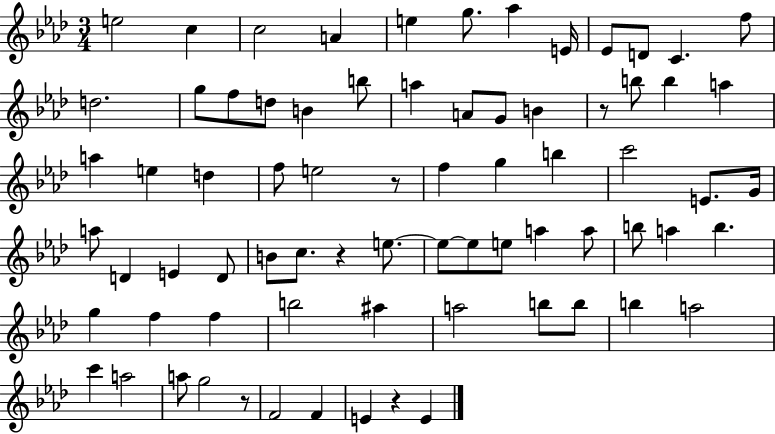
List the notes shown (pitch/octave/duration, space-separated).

E5/h C5/q C5/h A4/q E5/q G5/e. Ab5/q E4/s Eb4/e D4/e C4/q. F5/e D5/h. G5/e F5/e D5/e B4/q B5/e A5/q A4/e G4/e B4/q R/e B5/e B5/q A5/q A5/q E5/q D5/q F5/e E5/h R/e F5/q G5/q B5/q C6/h E4/e. G4/s A5/e D4/q E4/q D4/e B4/e C5/e. R/q E5/e. E5/e E5/e E5/e A5/q A5/e B5/e A5/q B5/q. G5/q F5/q F5/q B5/h A#5/q A5/h B5/e B5/e B5/q A5/h C6/q A5/h A5/e G5/h R/e F4/h F4/q E4/q R/q E4/q